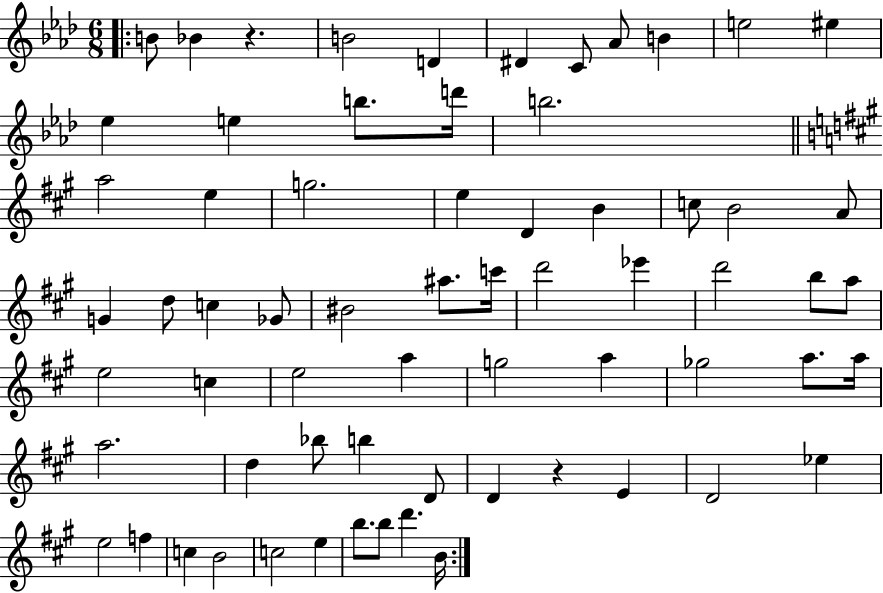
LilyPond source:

{
  \clef treble
  \numericTimeSignature
  \time 6/8
  \key aes \major
  \repeat volta 2 { \bar ".|:" b'8 bes'4 r4. | b'2 d'4 | dis'4 c'8 aes'8 b'4 | e''2 eis''4 | \break ees''4 e''4 b''8. d'''16 | b''2. | \bar "||" \break \key a \major a''2 e''4 | g''2. | e''4 d'4 b'4 | c''8 b'2 a'8 | \break g'4 d''8 c''4 ges'8 | bis'2 ais''8. c'''16 | d'''2 ees'''4 | d'''2 b''8 a''8 | \break e''2 c''4 | e''2 a''4 | g''2 a''4 | ges''2 a''8. a''16 | \break a''2. | d''4 bes''8 b''4 d'8 | d'4 r4 e'4 | d'2 ees''4 | \break e''2 f''4 | c''4 b'2 | c''2 e''4 | b''8. b''8 d'''4. b'16 | \break }
}